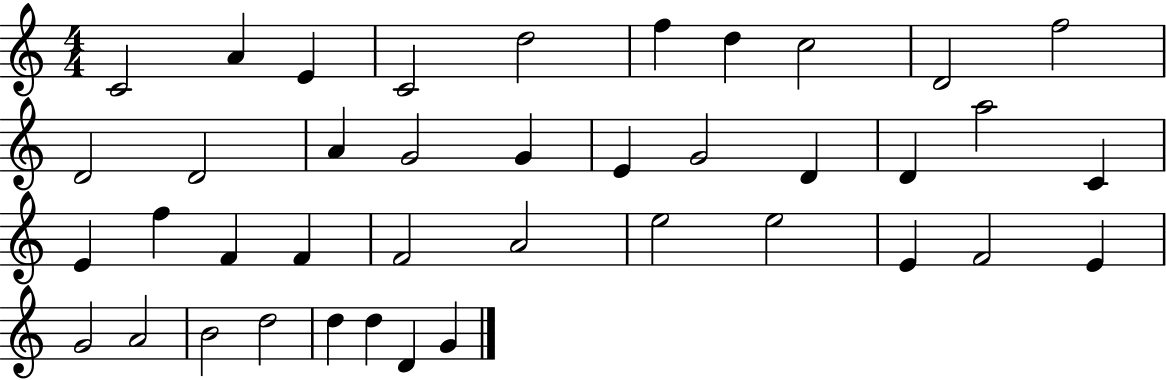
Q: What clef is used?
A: treble